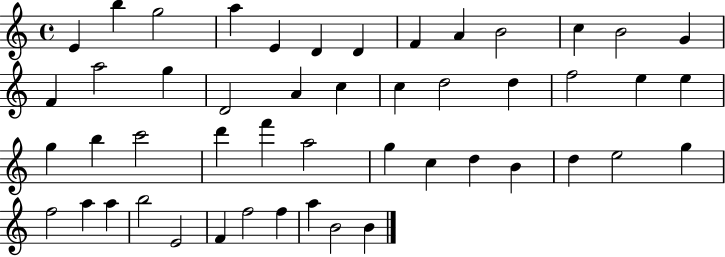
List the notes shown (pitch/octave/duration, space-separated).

E4/q B5/q G5/h A5/q E4/q D4/q D4/q F4/q A4/q B4/h C5/q B4/h G4/q F4/q A5/h G5/q D4/h A4/q C5/q C5/q D5/h D5/q F5/h E5/q E5/q G5/q B5/q C6/h D6/q F6/q A5/h G5/q C5/q D5/q B4/q D5/q E5/h G5/q F5/h A5/q A5/q B5/h E4/h F4/q F5/h F5/q A5/q B4/h B4/q